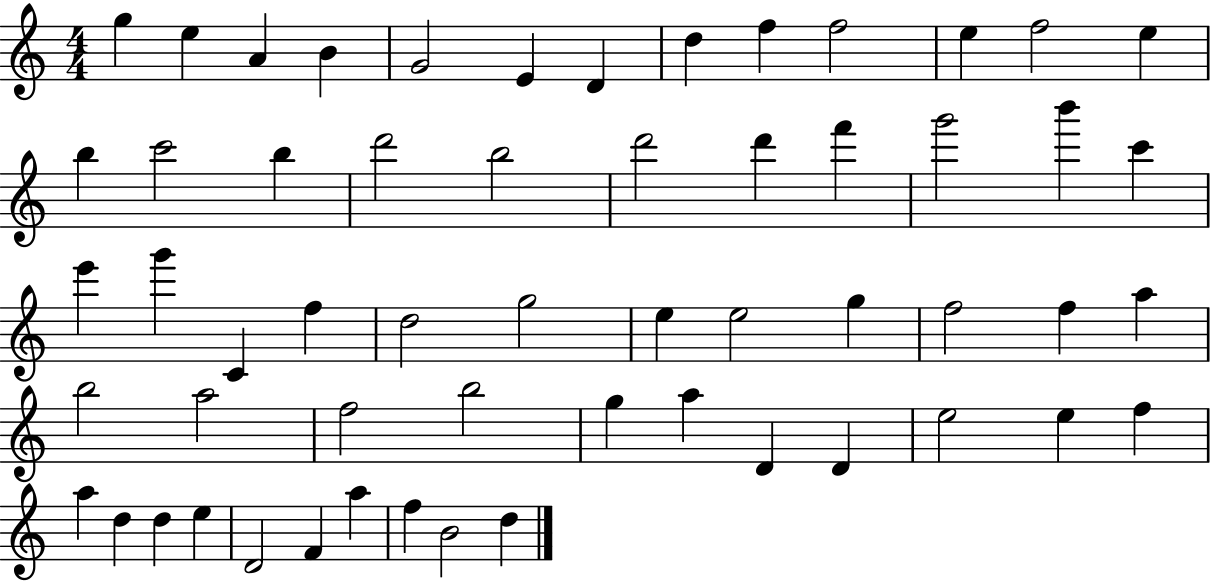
G5/q E5/q A4/q B4/q G4/h E4/q D4/q D5/q F5/q F5/h E5/q F5/h E5/q B5/q C6/h B5/q D6/h B5/h D6/h D6/q F6/q G6/h B6/q C6/q E6/q G6/q C4/q F5/q D5/h G5/h E5/q E5/h G5/q F5/h F5/q A5/q B5/h A5/h F5/h B5/h G5/q A5/q D4/q D4/q E5/h E5/q F5/q A5/q D5/q D5/q E5/q D4/h F4/q A5/q F5/q B4/h D5/q